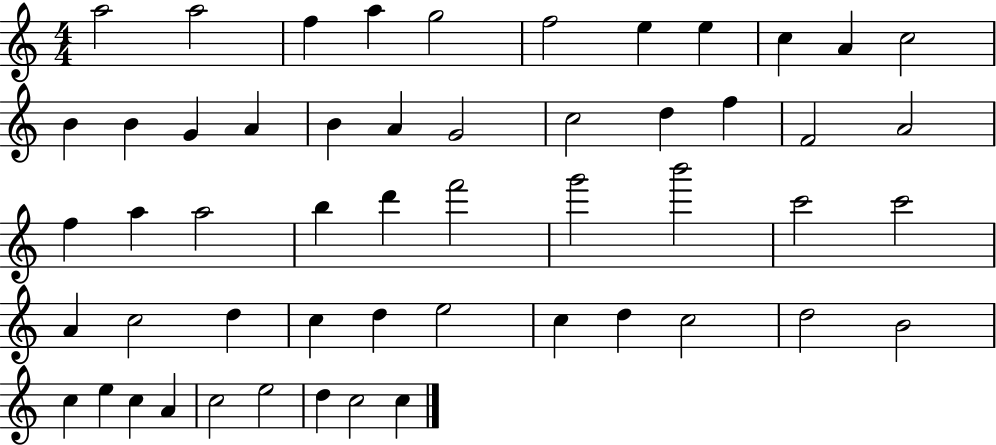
A5/h A5/h F5/q A5/q G5/h F5/h E5/q E5/q C5/q A4/q C5/h B4/q B4/q G4/q A4/q B4/q A4/q G4/h C5/h D5/q F5/q F4/h A4/h F5/q A5/q A5/h B5/q D6/q F6/h G6/h B6/h C6/h C6/h A4/q C5/h D5/q C5/q D5/q E5/h C5/q D5/q C5/h D5/h B4/h C5/q E5/q C5/q A4/q C5/h E5/h D5/q C5/h C5/q